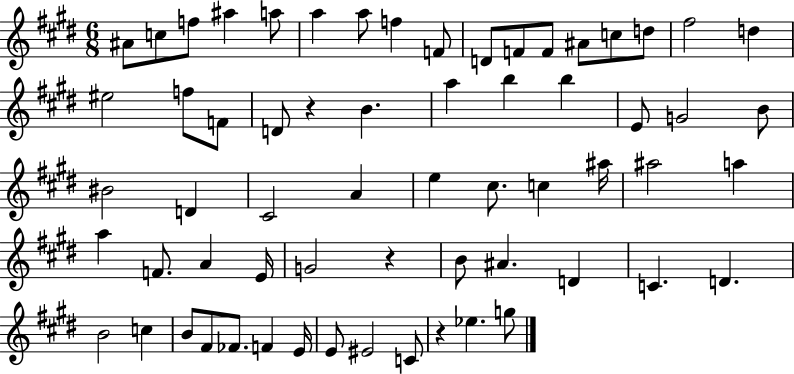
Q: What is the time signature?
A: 6/8